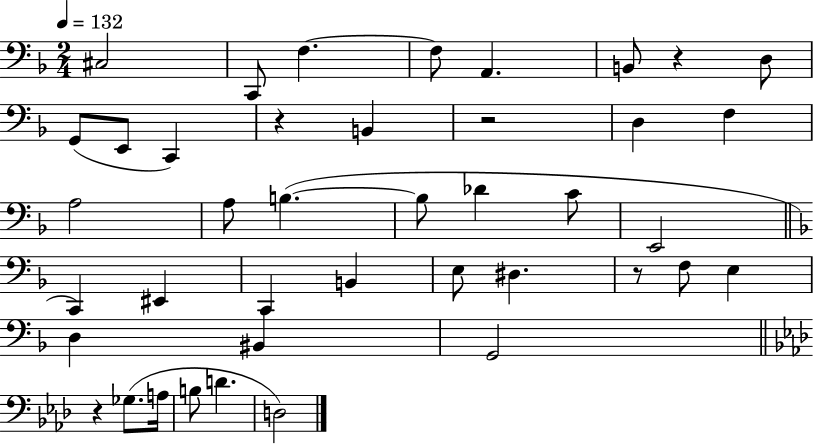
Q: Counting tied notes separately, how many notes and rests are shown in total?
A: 41